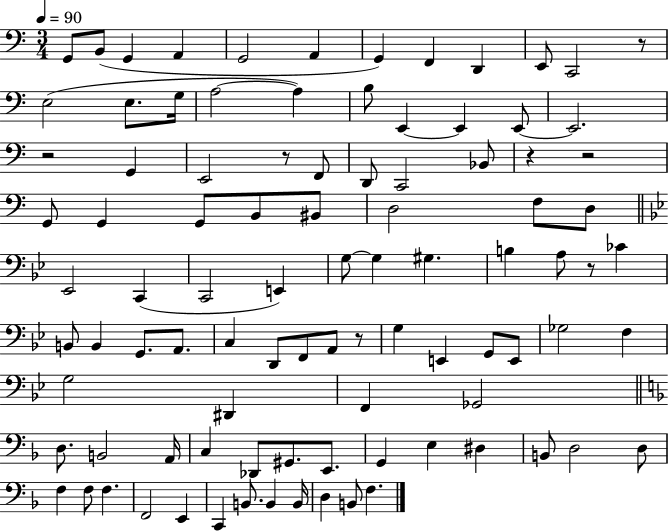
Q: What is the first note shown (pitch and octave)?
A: G2